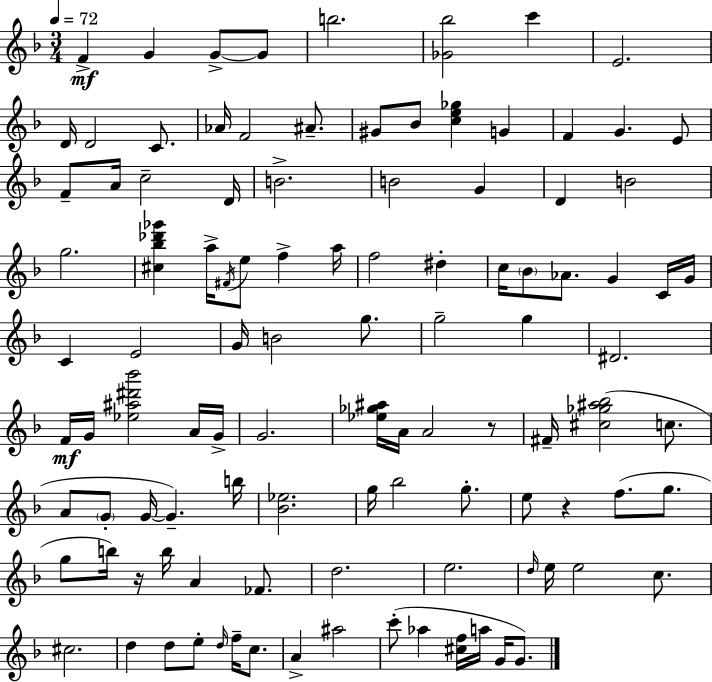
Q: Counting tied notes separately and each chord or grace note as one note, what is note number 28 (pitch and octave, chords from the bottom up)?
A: G4